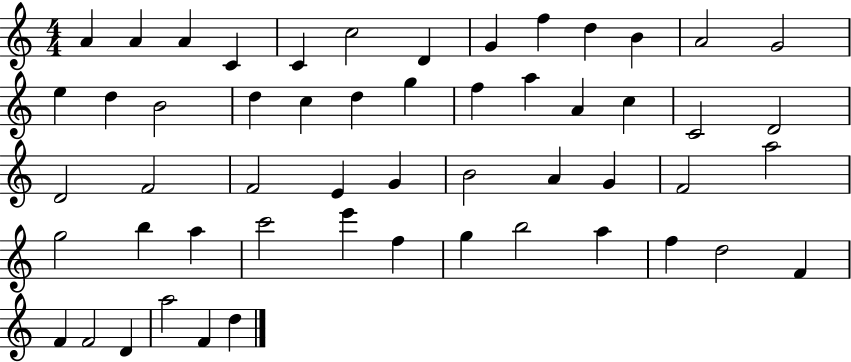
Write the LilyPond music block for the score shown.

{
  \clef treble
  \numericTimeSignature
  \time 4/4
  \key c \major
  a'4 a'4 a'4 c'4 | c'4 c''2 d'4 | g'4 f''4 d''4 b'4 | a'2 g'2 | \break e''4 d''4 b'2 | d''4 c''4 d''4 g''4 | f''4 a''4 a'4 c''4 | c'2 d'2 | \break d'2 f'2 | f'2 e'4 g'4 | b'2 a'4 g'4 | f'2 a''2 | \break g''2 b''4 a''4 | c'''2 e'''4 f''4 | g''4 b''2 a''4 | f''4 d''2 f'4 | \break f'4 f'2 d'4 | a''2 f'4 d''4 | \bar "|."
}